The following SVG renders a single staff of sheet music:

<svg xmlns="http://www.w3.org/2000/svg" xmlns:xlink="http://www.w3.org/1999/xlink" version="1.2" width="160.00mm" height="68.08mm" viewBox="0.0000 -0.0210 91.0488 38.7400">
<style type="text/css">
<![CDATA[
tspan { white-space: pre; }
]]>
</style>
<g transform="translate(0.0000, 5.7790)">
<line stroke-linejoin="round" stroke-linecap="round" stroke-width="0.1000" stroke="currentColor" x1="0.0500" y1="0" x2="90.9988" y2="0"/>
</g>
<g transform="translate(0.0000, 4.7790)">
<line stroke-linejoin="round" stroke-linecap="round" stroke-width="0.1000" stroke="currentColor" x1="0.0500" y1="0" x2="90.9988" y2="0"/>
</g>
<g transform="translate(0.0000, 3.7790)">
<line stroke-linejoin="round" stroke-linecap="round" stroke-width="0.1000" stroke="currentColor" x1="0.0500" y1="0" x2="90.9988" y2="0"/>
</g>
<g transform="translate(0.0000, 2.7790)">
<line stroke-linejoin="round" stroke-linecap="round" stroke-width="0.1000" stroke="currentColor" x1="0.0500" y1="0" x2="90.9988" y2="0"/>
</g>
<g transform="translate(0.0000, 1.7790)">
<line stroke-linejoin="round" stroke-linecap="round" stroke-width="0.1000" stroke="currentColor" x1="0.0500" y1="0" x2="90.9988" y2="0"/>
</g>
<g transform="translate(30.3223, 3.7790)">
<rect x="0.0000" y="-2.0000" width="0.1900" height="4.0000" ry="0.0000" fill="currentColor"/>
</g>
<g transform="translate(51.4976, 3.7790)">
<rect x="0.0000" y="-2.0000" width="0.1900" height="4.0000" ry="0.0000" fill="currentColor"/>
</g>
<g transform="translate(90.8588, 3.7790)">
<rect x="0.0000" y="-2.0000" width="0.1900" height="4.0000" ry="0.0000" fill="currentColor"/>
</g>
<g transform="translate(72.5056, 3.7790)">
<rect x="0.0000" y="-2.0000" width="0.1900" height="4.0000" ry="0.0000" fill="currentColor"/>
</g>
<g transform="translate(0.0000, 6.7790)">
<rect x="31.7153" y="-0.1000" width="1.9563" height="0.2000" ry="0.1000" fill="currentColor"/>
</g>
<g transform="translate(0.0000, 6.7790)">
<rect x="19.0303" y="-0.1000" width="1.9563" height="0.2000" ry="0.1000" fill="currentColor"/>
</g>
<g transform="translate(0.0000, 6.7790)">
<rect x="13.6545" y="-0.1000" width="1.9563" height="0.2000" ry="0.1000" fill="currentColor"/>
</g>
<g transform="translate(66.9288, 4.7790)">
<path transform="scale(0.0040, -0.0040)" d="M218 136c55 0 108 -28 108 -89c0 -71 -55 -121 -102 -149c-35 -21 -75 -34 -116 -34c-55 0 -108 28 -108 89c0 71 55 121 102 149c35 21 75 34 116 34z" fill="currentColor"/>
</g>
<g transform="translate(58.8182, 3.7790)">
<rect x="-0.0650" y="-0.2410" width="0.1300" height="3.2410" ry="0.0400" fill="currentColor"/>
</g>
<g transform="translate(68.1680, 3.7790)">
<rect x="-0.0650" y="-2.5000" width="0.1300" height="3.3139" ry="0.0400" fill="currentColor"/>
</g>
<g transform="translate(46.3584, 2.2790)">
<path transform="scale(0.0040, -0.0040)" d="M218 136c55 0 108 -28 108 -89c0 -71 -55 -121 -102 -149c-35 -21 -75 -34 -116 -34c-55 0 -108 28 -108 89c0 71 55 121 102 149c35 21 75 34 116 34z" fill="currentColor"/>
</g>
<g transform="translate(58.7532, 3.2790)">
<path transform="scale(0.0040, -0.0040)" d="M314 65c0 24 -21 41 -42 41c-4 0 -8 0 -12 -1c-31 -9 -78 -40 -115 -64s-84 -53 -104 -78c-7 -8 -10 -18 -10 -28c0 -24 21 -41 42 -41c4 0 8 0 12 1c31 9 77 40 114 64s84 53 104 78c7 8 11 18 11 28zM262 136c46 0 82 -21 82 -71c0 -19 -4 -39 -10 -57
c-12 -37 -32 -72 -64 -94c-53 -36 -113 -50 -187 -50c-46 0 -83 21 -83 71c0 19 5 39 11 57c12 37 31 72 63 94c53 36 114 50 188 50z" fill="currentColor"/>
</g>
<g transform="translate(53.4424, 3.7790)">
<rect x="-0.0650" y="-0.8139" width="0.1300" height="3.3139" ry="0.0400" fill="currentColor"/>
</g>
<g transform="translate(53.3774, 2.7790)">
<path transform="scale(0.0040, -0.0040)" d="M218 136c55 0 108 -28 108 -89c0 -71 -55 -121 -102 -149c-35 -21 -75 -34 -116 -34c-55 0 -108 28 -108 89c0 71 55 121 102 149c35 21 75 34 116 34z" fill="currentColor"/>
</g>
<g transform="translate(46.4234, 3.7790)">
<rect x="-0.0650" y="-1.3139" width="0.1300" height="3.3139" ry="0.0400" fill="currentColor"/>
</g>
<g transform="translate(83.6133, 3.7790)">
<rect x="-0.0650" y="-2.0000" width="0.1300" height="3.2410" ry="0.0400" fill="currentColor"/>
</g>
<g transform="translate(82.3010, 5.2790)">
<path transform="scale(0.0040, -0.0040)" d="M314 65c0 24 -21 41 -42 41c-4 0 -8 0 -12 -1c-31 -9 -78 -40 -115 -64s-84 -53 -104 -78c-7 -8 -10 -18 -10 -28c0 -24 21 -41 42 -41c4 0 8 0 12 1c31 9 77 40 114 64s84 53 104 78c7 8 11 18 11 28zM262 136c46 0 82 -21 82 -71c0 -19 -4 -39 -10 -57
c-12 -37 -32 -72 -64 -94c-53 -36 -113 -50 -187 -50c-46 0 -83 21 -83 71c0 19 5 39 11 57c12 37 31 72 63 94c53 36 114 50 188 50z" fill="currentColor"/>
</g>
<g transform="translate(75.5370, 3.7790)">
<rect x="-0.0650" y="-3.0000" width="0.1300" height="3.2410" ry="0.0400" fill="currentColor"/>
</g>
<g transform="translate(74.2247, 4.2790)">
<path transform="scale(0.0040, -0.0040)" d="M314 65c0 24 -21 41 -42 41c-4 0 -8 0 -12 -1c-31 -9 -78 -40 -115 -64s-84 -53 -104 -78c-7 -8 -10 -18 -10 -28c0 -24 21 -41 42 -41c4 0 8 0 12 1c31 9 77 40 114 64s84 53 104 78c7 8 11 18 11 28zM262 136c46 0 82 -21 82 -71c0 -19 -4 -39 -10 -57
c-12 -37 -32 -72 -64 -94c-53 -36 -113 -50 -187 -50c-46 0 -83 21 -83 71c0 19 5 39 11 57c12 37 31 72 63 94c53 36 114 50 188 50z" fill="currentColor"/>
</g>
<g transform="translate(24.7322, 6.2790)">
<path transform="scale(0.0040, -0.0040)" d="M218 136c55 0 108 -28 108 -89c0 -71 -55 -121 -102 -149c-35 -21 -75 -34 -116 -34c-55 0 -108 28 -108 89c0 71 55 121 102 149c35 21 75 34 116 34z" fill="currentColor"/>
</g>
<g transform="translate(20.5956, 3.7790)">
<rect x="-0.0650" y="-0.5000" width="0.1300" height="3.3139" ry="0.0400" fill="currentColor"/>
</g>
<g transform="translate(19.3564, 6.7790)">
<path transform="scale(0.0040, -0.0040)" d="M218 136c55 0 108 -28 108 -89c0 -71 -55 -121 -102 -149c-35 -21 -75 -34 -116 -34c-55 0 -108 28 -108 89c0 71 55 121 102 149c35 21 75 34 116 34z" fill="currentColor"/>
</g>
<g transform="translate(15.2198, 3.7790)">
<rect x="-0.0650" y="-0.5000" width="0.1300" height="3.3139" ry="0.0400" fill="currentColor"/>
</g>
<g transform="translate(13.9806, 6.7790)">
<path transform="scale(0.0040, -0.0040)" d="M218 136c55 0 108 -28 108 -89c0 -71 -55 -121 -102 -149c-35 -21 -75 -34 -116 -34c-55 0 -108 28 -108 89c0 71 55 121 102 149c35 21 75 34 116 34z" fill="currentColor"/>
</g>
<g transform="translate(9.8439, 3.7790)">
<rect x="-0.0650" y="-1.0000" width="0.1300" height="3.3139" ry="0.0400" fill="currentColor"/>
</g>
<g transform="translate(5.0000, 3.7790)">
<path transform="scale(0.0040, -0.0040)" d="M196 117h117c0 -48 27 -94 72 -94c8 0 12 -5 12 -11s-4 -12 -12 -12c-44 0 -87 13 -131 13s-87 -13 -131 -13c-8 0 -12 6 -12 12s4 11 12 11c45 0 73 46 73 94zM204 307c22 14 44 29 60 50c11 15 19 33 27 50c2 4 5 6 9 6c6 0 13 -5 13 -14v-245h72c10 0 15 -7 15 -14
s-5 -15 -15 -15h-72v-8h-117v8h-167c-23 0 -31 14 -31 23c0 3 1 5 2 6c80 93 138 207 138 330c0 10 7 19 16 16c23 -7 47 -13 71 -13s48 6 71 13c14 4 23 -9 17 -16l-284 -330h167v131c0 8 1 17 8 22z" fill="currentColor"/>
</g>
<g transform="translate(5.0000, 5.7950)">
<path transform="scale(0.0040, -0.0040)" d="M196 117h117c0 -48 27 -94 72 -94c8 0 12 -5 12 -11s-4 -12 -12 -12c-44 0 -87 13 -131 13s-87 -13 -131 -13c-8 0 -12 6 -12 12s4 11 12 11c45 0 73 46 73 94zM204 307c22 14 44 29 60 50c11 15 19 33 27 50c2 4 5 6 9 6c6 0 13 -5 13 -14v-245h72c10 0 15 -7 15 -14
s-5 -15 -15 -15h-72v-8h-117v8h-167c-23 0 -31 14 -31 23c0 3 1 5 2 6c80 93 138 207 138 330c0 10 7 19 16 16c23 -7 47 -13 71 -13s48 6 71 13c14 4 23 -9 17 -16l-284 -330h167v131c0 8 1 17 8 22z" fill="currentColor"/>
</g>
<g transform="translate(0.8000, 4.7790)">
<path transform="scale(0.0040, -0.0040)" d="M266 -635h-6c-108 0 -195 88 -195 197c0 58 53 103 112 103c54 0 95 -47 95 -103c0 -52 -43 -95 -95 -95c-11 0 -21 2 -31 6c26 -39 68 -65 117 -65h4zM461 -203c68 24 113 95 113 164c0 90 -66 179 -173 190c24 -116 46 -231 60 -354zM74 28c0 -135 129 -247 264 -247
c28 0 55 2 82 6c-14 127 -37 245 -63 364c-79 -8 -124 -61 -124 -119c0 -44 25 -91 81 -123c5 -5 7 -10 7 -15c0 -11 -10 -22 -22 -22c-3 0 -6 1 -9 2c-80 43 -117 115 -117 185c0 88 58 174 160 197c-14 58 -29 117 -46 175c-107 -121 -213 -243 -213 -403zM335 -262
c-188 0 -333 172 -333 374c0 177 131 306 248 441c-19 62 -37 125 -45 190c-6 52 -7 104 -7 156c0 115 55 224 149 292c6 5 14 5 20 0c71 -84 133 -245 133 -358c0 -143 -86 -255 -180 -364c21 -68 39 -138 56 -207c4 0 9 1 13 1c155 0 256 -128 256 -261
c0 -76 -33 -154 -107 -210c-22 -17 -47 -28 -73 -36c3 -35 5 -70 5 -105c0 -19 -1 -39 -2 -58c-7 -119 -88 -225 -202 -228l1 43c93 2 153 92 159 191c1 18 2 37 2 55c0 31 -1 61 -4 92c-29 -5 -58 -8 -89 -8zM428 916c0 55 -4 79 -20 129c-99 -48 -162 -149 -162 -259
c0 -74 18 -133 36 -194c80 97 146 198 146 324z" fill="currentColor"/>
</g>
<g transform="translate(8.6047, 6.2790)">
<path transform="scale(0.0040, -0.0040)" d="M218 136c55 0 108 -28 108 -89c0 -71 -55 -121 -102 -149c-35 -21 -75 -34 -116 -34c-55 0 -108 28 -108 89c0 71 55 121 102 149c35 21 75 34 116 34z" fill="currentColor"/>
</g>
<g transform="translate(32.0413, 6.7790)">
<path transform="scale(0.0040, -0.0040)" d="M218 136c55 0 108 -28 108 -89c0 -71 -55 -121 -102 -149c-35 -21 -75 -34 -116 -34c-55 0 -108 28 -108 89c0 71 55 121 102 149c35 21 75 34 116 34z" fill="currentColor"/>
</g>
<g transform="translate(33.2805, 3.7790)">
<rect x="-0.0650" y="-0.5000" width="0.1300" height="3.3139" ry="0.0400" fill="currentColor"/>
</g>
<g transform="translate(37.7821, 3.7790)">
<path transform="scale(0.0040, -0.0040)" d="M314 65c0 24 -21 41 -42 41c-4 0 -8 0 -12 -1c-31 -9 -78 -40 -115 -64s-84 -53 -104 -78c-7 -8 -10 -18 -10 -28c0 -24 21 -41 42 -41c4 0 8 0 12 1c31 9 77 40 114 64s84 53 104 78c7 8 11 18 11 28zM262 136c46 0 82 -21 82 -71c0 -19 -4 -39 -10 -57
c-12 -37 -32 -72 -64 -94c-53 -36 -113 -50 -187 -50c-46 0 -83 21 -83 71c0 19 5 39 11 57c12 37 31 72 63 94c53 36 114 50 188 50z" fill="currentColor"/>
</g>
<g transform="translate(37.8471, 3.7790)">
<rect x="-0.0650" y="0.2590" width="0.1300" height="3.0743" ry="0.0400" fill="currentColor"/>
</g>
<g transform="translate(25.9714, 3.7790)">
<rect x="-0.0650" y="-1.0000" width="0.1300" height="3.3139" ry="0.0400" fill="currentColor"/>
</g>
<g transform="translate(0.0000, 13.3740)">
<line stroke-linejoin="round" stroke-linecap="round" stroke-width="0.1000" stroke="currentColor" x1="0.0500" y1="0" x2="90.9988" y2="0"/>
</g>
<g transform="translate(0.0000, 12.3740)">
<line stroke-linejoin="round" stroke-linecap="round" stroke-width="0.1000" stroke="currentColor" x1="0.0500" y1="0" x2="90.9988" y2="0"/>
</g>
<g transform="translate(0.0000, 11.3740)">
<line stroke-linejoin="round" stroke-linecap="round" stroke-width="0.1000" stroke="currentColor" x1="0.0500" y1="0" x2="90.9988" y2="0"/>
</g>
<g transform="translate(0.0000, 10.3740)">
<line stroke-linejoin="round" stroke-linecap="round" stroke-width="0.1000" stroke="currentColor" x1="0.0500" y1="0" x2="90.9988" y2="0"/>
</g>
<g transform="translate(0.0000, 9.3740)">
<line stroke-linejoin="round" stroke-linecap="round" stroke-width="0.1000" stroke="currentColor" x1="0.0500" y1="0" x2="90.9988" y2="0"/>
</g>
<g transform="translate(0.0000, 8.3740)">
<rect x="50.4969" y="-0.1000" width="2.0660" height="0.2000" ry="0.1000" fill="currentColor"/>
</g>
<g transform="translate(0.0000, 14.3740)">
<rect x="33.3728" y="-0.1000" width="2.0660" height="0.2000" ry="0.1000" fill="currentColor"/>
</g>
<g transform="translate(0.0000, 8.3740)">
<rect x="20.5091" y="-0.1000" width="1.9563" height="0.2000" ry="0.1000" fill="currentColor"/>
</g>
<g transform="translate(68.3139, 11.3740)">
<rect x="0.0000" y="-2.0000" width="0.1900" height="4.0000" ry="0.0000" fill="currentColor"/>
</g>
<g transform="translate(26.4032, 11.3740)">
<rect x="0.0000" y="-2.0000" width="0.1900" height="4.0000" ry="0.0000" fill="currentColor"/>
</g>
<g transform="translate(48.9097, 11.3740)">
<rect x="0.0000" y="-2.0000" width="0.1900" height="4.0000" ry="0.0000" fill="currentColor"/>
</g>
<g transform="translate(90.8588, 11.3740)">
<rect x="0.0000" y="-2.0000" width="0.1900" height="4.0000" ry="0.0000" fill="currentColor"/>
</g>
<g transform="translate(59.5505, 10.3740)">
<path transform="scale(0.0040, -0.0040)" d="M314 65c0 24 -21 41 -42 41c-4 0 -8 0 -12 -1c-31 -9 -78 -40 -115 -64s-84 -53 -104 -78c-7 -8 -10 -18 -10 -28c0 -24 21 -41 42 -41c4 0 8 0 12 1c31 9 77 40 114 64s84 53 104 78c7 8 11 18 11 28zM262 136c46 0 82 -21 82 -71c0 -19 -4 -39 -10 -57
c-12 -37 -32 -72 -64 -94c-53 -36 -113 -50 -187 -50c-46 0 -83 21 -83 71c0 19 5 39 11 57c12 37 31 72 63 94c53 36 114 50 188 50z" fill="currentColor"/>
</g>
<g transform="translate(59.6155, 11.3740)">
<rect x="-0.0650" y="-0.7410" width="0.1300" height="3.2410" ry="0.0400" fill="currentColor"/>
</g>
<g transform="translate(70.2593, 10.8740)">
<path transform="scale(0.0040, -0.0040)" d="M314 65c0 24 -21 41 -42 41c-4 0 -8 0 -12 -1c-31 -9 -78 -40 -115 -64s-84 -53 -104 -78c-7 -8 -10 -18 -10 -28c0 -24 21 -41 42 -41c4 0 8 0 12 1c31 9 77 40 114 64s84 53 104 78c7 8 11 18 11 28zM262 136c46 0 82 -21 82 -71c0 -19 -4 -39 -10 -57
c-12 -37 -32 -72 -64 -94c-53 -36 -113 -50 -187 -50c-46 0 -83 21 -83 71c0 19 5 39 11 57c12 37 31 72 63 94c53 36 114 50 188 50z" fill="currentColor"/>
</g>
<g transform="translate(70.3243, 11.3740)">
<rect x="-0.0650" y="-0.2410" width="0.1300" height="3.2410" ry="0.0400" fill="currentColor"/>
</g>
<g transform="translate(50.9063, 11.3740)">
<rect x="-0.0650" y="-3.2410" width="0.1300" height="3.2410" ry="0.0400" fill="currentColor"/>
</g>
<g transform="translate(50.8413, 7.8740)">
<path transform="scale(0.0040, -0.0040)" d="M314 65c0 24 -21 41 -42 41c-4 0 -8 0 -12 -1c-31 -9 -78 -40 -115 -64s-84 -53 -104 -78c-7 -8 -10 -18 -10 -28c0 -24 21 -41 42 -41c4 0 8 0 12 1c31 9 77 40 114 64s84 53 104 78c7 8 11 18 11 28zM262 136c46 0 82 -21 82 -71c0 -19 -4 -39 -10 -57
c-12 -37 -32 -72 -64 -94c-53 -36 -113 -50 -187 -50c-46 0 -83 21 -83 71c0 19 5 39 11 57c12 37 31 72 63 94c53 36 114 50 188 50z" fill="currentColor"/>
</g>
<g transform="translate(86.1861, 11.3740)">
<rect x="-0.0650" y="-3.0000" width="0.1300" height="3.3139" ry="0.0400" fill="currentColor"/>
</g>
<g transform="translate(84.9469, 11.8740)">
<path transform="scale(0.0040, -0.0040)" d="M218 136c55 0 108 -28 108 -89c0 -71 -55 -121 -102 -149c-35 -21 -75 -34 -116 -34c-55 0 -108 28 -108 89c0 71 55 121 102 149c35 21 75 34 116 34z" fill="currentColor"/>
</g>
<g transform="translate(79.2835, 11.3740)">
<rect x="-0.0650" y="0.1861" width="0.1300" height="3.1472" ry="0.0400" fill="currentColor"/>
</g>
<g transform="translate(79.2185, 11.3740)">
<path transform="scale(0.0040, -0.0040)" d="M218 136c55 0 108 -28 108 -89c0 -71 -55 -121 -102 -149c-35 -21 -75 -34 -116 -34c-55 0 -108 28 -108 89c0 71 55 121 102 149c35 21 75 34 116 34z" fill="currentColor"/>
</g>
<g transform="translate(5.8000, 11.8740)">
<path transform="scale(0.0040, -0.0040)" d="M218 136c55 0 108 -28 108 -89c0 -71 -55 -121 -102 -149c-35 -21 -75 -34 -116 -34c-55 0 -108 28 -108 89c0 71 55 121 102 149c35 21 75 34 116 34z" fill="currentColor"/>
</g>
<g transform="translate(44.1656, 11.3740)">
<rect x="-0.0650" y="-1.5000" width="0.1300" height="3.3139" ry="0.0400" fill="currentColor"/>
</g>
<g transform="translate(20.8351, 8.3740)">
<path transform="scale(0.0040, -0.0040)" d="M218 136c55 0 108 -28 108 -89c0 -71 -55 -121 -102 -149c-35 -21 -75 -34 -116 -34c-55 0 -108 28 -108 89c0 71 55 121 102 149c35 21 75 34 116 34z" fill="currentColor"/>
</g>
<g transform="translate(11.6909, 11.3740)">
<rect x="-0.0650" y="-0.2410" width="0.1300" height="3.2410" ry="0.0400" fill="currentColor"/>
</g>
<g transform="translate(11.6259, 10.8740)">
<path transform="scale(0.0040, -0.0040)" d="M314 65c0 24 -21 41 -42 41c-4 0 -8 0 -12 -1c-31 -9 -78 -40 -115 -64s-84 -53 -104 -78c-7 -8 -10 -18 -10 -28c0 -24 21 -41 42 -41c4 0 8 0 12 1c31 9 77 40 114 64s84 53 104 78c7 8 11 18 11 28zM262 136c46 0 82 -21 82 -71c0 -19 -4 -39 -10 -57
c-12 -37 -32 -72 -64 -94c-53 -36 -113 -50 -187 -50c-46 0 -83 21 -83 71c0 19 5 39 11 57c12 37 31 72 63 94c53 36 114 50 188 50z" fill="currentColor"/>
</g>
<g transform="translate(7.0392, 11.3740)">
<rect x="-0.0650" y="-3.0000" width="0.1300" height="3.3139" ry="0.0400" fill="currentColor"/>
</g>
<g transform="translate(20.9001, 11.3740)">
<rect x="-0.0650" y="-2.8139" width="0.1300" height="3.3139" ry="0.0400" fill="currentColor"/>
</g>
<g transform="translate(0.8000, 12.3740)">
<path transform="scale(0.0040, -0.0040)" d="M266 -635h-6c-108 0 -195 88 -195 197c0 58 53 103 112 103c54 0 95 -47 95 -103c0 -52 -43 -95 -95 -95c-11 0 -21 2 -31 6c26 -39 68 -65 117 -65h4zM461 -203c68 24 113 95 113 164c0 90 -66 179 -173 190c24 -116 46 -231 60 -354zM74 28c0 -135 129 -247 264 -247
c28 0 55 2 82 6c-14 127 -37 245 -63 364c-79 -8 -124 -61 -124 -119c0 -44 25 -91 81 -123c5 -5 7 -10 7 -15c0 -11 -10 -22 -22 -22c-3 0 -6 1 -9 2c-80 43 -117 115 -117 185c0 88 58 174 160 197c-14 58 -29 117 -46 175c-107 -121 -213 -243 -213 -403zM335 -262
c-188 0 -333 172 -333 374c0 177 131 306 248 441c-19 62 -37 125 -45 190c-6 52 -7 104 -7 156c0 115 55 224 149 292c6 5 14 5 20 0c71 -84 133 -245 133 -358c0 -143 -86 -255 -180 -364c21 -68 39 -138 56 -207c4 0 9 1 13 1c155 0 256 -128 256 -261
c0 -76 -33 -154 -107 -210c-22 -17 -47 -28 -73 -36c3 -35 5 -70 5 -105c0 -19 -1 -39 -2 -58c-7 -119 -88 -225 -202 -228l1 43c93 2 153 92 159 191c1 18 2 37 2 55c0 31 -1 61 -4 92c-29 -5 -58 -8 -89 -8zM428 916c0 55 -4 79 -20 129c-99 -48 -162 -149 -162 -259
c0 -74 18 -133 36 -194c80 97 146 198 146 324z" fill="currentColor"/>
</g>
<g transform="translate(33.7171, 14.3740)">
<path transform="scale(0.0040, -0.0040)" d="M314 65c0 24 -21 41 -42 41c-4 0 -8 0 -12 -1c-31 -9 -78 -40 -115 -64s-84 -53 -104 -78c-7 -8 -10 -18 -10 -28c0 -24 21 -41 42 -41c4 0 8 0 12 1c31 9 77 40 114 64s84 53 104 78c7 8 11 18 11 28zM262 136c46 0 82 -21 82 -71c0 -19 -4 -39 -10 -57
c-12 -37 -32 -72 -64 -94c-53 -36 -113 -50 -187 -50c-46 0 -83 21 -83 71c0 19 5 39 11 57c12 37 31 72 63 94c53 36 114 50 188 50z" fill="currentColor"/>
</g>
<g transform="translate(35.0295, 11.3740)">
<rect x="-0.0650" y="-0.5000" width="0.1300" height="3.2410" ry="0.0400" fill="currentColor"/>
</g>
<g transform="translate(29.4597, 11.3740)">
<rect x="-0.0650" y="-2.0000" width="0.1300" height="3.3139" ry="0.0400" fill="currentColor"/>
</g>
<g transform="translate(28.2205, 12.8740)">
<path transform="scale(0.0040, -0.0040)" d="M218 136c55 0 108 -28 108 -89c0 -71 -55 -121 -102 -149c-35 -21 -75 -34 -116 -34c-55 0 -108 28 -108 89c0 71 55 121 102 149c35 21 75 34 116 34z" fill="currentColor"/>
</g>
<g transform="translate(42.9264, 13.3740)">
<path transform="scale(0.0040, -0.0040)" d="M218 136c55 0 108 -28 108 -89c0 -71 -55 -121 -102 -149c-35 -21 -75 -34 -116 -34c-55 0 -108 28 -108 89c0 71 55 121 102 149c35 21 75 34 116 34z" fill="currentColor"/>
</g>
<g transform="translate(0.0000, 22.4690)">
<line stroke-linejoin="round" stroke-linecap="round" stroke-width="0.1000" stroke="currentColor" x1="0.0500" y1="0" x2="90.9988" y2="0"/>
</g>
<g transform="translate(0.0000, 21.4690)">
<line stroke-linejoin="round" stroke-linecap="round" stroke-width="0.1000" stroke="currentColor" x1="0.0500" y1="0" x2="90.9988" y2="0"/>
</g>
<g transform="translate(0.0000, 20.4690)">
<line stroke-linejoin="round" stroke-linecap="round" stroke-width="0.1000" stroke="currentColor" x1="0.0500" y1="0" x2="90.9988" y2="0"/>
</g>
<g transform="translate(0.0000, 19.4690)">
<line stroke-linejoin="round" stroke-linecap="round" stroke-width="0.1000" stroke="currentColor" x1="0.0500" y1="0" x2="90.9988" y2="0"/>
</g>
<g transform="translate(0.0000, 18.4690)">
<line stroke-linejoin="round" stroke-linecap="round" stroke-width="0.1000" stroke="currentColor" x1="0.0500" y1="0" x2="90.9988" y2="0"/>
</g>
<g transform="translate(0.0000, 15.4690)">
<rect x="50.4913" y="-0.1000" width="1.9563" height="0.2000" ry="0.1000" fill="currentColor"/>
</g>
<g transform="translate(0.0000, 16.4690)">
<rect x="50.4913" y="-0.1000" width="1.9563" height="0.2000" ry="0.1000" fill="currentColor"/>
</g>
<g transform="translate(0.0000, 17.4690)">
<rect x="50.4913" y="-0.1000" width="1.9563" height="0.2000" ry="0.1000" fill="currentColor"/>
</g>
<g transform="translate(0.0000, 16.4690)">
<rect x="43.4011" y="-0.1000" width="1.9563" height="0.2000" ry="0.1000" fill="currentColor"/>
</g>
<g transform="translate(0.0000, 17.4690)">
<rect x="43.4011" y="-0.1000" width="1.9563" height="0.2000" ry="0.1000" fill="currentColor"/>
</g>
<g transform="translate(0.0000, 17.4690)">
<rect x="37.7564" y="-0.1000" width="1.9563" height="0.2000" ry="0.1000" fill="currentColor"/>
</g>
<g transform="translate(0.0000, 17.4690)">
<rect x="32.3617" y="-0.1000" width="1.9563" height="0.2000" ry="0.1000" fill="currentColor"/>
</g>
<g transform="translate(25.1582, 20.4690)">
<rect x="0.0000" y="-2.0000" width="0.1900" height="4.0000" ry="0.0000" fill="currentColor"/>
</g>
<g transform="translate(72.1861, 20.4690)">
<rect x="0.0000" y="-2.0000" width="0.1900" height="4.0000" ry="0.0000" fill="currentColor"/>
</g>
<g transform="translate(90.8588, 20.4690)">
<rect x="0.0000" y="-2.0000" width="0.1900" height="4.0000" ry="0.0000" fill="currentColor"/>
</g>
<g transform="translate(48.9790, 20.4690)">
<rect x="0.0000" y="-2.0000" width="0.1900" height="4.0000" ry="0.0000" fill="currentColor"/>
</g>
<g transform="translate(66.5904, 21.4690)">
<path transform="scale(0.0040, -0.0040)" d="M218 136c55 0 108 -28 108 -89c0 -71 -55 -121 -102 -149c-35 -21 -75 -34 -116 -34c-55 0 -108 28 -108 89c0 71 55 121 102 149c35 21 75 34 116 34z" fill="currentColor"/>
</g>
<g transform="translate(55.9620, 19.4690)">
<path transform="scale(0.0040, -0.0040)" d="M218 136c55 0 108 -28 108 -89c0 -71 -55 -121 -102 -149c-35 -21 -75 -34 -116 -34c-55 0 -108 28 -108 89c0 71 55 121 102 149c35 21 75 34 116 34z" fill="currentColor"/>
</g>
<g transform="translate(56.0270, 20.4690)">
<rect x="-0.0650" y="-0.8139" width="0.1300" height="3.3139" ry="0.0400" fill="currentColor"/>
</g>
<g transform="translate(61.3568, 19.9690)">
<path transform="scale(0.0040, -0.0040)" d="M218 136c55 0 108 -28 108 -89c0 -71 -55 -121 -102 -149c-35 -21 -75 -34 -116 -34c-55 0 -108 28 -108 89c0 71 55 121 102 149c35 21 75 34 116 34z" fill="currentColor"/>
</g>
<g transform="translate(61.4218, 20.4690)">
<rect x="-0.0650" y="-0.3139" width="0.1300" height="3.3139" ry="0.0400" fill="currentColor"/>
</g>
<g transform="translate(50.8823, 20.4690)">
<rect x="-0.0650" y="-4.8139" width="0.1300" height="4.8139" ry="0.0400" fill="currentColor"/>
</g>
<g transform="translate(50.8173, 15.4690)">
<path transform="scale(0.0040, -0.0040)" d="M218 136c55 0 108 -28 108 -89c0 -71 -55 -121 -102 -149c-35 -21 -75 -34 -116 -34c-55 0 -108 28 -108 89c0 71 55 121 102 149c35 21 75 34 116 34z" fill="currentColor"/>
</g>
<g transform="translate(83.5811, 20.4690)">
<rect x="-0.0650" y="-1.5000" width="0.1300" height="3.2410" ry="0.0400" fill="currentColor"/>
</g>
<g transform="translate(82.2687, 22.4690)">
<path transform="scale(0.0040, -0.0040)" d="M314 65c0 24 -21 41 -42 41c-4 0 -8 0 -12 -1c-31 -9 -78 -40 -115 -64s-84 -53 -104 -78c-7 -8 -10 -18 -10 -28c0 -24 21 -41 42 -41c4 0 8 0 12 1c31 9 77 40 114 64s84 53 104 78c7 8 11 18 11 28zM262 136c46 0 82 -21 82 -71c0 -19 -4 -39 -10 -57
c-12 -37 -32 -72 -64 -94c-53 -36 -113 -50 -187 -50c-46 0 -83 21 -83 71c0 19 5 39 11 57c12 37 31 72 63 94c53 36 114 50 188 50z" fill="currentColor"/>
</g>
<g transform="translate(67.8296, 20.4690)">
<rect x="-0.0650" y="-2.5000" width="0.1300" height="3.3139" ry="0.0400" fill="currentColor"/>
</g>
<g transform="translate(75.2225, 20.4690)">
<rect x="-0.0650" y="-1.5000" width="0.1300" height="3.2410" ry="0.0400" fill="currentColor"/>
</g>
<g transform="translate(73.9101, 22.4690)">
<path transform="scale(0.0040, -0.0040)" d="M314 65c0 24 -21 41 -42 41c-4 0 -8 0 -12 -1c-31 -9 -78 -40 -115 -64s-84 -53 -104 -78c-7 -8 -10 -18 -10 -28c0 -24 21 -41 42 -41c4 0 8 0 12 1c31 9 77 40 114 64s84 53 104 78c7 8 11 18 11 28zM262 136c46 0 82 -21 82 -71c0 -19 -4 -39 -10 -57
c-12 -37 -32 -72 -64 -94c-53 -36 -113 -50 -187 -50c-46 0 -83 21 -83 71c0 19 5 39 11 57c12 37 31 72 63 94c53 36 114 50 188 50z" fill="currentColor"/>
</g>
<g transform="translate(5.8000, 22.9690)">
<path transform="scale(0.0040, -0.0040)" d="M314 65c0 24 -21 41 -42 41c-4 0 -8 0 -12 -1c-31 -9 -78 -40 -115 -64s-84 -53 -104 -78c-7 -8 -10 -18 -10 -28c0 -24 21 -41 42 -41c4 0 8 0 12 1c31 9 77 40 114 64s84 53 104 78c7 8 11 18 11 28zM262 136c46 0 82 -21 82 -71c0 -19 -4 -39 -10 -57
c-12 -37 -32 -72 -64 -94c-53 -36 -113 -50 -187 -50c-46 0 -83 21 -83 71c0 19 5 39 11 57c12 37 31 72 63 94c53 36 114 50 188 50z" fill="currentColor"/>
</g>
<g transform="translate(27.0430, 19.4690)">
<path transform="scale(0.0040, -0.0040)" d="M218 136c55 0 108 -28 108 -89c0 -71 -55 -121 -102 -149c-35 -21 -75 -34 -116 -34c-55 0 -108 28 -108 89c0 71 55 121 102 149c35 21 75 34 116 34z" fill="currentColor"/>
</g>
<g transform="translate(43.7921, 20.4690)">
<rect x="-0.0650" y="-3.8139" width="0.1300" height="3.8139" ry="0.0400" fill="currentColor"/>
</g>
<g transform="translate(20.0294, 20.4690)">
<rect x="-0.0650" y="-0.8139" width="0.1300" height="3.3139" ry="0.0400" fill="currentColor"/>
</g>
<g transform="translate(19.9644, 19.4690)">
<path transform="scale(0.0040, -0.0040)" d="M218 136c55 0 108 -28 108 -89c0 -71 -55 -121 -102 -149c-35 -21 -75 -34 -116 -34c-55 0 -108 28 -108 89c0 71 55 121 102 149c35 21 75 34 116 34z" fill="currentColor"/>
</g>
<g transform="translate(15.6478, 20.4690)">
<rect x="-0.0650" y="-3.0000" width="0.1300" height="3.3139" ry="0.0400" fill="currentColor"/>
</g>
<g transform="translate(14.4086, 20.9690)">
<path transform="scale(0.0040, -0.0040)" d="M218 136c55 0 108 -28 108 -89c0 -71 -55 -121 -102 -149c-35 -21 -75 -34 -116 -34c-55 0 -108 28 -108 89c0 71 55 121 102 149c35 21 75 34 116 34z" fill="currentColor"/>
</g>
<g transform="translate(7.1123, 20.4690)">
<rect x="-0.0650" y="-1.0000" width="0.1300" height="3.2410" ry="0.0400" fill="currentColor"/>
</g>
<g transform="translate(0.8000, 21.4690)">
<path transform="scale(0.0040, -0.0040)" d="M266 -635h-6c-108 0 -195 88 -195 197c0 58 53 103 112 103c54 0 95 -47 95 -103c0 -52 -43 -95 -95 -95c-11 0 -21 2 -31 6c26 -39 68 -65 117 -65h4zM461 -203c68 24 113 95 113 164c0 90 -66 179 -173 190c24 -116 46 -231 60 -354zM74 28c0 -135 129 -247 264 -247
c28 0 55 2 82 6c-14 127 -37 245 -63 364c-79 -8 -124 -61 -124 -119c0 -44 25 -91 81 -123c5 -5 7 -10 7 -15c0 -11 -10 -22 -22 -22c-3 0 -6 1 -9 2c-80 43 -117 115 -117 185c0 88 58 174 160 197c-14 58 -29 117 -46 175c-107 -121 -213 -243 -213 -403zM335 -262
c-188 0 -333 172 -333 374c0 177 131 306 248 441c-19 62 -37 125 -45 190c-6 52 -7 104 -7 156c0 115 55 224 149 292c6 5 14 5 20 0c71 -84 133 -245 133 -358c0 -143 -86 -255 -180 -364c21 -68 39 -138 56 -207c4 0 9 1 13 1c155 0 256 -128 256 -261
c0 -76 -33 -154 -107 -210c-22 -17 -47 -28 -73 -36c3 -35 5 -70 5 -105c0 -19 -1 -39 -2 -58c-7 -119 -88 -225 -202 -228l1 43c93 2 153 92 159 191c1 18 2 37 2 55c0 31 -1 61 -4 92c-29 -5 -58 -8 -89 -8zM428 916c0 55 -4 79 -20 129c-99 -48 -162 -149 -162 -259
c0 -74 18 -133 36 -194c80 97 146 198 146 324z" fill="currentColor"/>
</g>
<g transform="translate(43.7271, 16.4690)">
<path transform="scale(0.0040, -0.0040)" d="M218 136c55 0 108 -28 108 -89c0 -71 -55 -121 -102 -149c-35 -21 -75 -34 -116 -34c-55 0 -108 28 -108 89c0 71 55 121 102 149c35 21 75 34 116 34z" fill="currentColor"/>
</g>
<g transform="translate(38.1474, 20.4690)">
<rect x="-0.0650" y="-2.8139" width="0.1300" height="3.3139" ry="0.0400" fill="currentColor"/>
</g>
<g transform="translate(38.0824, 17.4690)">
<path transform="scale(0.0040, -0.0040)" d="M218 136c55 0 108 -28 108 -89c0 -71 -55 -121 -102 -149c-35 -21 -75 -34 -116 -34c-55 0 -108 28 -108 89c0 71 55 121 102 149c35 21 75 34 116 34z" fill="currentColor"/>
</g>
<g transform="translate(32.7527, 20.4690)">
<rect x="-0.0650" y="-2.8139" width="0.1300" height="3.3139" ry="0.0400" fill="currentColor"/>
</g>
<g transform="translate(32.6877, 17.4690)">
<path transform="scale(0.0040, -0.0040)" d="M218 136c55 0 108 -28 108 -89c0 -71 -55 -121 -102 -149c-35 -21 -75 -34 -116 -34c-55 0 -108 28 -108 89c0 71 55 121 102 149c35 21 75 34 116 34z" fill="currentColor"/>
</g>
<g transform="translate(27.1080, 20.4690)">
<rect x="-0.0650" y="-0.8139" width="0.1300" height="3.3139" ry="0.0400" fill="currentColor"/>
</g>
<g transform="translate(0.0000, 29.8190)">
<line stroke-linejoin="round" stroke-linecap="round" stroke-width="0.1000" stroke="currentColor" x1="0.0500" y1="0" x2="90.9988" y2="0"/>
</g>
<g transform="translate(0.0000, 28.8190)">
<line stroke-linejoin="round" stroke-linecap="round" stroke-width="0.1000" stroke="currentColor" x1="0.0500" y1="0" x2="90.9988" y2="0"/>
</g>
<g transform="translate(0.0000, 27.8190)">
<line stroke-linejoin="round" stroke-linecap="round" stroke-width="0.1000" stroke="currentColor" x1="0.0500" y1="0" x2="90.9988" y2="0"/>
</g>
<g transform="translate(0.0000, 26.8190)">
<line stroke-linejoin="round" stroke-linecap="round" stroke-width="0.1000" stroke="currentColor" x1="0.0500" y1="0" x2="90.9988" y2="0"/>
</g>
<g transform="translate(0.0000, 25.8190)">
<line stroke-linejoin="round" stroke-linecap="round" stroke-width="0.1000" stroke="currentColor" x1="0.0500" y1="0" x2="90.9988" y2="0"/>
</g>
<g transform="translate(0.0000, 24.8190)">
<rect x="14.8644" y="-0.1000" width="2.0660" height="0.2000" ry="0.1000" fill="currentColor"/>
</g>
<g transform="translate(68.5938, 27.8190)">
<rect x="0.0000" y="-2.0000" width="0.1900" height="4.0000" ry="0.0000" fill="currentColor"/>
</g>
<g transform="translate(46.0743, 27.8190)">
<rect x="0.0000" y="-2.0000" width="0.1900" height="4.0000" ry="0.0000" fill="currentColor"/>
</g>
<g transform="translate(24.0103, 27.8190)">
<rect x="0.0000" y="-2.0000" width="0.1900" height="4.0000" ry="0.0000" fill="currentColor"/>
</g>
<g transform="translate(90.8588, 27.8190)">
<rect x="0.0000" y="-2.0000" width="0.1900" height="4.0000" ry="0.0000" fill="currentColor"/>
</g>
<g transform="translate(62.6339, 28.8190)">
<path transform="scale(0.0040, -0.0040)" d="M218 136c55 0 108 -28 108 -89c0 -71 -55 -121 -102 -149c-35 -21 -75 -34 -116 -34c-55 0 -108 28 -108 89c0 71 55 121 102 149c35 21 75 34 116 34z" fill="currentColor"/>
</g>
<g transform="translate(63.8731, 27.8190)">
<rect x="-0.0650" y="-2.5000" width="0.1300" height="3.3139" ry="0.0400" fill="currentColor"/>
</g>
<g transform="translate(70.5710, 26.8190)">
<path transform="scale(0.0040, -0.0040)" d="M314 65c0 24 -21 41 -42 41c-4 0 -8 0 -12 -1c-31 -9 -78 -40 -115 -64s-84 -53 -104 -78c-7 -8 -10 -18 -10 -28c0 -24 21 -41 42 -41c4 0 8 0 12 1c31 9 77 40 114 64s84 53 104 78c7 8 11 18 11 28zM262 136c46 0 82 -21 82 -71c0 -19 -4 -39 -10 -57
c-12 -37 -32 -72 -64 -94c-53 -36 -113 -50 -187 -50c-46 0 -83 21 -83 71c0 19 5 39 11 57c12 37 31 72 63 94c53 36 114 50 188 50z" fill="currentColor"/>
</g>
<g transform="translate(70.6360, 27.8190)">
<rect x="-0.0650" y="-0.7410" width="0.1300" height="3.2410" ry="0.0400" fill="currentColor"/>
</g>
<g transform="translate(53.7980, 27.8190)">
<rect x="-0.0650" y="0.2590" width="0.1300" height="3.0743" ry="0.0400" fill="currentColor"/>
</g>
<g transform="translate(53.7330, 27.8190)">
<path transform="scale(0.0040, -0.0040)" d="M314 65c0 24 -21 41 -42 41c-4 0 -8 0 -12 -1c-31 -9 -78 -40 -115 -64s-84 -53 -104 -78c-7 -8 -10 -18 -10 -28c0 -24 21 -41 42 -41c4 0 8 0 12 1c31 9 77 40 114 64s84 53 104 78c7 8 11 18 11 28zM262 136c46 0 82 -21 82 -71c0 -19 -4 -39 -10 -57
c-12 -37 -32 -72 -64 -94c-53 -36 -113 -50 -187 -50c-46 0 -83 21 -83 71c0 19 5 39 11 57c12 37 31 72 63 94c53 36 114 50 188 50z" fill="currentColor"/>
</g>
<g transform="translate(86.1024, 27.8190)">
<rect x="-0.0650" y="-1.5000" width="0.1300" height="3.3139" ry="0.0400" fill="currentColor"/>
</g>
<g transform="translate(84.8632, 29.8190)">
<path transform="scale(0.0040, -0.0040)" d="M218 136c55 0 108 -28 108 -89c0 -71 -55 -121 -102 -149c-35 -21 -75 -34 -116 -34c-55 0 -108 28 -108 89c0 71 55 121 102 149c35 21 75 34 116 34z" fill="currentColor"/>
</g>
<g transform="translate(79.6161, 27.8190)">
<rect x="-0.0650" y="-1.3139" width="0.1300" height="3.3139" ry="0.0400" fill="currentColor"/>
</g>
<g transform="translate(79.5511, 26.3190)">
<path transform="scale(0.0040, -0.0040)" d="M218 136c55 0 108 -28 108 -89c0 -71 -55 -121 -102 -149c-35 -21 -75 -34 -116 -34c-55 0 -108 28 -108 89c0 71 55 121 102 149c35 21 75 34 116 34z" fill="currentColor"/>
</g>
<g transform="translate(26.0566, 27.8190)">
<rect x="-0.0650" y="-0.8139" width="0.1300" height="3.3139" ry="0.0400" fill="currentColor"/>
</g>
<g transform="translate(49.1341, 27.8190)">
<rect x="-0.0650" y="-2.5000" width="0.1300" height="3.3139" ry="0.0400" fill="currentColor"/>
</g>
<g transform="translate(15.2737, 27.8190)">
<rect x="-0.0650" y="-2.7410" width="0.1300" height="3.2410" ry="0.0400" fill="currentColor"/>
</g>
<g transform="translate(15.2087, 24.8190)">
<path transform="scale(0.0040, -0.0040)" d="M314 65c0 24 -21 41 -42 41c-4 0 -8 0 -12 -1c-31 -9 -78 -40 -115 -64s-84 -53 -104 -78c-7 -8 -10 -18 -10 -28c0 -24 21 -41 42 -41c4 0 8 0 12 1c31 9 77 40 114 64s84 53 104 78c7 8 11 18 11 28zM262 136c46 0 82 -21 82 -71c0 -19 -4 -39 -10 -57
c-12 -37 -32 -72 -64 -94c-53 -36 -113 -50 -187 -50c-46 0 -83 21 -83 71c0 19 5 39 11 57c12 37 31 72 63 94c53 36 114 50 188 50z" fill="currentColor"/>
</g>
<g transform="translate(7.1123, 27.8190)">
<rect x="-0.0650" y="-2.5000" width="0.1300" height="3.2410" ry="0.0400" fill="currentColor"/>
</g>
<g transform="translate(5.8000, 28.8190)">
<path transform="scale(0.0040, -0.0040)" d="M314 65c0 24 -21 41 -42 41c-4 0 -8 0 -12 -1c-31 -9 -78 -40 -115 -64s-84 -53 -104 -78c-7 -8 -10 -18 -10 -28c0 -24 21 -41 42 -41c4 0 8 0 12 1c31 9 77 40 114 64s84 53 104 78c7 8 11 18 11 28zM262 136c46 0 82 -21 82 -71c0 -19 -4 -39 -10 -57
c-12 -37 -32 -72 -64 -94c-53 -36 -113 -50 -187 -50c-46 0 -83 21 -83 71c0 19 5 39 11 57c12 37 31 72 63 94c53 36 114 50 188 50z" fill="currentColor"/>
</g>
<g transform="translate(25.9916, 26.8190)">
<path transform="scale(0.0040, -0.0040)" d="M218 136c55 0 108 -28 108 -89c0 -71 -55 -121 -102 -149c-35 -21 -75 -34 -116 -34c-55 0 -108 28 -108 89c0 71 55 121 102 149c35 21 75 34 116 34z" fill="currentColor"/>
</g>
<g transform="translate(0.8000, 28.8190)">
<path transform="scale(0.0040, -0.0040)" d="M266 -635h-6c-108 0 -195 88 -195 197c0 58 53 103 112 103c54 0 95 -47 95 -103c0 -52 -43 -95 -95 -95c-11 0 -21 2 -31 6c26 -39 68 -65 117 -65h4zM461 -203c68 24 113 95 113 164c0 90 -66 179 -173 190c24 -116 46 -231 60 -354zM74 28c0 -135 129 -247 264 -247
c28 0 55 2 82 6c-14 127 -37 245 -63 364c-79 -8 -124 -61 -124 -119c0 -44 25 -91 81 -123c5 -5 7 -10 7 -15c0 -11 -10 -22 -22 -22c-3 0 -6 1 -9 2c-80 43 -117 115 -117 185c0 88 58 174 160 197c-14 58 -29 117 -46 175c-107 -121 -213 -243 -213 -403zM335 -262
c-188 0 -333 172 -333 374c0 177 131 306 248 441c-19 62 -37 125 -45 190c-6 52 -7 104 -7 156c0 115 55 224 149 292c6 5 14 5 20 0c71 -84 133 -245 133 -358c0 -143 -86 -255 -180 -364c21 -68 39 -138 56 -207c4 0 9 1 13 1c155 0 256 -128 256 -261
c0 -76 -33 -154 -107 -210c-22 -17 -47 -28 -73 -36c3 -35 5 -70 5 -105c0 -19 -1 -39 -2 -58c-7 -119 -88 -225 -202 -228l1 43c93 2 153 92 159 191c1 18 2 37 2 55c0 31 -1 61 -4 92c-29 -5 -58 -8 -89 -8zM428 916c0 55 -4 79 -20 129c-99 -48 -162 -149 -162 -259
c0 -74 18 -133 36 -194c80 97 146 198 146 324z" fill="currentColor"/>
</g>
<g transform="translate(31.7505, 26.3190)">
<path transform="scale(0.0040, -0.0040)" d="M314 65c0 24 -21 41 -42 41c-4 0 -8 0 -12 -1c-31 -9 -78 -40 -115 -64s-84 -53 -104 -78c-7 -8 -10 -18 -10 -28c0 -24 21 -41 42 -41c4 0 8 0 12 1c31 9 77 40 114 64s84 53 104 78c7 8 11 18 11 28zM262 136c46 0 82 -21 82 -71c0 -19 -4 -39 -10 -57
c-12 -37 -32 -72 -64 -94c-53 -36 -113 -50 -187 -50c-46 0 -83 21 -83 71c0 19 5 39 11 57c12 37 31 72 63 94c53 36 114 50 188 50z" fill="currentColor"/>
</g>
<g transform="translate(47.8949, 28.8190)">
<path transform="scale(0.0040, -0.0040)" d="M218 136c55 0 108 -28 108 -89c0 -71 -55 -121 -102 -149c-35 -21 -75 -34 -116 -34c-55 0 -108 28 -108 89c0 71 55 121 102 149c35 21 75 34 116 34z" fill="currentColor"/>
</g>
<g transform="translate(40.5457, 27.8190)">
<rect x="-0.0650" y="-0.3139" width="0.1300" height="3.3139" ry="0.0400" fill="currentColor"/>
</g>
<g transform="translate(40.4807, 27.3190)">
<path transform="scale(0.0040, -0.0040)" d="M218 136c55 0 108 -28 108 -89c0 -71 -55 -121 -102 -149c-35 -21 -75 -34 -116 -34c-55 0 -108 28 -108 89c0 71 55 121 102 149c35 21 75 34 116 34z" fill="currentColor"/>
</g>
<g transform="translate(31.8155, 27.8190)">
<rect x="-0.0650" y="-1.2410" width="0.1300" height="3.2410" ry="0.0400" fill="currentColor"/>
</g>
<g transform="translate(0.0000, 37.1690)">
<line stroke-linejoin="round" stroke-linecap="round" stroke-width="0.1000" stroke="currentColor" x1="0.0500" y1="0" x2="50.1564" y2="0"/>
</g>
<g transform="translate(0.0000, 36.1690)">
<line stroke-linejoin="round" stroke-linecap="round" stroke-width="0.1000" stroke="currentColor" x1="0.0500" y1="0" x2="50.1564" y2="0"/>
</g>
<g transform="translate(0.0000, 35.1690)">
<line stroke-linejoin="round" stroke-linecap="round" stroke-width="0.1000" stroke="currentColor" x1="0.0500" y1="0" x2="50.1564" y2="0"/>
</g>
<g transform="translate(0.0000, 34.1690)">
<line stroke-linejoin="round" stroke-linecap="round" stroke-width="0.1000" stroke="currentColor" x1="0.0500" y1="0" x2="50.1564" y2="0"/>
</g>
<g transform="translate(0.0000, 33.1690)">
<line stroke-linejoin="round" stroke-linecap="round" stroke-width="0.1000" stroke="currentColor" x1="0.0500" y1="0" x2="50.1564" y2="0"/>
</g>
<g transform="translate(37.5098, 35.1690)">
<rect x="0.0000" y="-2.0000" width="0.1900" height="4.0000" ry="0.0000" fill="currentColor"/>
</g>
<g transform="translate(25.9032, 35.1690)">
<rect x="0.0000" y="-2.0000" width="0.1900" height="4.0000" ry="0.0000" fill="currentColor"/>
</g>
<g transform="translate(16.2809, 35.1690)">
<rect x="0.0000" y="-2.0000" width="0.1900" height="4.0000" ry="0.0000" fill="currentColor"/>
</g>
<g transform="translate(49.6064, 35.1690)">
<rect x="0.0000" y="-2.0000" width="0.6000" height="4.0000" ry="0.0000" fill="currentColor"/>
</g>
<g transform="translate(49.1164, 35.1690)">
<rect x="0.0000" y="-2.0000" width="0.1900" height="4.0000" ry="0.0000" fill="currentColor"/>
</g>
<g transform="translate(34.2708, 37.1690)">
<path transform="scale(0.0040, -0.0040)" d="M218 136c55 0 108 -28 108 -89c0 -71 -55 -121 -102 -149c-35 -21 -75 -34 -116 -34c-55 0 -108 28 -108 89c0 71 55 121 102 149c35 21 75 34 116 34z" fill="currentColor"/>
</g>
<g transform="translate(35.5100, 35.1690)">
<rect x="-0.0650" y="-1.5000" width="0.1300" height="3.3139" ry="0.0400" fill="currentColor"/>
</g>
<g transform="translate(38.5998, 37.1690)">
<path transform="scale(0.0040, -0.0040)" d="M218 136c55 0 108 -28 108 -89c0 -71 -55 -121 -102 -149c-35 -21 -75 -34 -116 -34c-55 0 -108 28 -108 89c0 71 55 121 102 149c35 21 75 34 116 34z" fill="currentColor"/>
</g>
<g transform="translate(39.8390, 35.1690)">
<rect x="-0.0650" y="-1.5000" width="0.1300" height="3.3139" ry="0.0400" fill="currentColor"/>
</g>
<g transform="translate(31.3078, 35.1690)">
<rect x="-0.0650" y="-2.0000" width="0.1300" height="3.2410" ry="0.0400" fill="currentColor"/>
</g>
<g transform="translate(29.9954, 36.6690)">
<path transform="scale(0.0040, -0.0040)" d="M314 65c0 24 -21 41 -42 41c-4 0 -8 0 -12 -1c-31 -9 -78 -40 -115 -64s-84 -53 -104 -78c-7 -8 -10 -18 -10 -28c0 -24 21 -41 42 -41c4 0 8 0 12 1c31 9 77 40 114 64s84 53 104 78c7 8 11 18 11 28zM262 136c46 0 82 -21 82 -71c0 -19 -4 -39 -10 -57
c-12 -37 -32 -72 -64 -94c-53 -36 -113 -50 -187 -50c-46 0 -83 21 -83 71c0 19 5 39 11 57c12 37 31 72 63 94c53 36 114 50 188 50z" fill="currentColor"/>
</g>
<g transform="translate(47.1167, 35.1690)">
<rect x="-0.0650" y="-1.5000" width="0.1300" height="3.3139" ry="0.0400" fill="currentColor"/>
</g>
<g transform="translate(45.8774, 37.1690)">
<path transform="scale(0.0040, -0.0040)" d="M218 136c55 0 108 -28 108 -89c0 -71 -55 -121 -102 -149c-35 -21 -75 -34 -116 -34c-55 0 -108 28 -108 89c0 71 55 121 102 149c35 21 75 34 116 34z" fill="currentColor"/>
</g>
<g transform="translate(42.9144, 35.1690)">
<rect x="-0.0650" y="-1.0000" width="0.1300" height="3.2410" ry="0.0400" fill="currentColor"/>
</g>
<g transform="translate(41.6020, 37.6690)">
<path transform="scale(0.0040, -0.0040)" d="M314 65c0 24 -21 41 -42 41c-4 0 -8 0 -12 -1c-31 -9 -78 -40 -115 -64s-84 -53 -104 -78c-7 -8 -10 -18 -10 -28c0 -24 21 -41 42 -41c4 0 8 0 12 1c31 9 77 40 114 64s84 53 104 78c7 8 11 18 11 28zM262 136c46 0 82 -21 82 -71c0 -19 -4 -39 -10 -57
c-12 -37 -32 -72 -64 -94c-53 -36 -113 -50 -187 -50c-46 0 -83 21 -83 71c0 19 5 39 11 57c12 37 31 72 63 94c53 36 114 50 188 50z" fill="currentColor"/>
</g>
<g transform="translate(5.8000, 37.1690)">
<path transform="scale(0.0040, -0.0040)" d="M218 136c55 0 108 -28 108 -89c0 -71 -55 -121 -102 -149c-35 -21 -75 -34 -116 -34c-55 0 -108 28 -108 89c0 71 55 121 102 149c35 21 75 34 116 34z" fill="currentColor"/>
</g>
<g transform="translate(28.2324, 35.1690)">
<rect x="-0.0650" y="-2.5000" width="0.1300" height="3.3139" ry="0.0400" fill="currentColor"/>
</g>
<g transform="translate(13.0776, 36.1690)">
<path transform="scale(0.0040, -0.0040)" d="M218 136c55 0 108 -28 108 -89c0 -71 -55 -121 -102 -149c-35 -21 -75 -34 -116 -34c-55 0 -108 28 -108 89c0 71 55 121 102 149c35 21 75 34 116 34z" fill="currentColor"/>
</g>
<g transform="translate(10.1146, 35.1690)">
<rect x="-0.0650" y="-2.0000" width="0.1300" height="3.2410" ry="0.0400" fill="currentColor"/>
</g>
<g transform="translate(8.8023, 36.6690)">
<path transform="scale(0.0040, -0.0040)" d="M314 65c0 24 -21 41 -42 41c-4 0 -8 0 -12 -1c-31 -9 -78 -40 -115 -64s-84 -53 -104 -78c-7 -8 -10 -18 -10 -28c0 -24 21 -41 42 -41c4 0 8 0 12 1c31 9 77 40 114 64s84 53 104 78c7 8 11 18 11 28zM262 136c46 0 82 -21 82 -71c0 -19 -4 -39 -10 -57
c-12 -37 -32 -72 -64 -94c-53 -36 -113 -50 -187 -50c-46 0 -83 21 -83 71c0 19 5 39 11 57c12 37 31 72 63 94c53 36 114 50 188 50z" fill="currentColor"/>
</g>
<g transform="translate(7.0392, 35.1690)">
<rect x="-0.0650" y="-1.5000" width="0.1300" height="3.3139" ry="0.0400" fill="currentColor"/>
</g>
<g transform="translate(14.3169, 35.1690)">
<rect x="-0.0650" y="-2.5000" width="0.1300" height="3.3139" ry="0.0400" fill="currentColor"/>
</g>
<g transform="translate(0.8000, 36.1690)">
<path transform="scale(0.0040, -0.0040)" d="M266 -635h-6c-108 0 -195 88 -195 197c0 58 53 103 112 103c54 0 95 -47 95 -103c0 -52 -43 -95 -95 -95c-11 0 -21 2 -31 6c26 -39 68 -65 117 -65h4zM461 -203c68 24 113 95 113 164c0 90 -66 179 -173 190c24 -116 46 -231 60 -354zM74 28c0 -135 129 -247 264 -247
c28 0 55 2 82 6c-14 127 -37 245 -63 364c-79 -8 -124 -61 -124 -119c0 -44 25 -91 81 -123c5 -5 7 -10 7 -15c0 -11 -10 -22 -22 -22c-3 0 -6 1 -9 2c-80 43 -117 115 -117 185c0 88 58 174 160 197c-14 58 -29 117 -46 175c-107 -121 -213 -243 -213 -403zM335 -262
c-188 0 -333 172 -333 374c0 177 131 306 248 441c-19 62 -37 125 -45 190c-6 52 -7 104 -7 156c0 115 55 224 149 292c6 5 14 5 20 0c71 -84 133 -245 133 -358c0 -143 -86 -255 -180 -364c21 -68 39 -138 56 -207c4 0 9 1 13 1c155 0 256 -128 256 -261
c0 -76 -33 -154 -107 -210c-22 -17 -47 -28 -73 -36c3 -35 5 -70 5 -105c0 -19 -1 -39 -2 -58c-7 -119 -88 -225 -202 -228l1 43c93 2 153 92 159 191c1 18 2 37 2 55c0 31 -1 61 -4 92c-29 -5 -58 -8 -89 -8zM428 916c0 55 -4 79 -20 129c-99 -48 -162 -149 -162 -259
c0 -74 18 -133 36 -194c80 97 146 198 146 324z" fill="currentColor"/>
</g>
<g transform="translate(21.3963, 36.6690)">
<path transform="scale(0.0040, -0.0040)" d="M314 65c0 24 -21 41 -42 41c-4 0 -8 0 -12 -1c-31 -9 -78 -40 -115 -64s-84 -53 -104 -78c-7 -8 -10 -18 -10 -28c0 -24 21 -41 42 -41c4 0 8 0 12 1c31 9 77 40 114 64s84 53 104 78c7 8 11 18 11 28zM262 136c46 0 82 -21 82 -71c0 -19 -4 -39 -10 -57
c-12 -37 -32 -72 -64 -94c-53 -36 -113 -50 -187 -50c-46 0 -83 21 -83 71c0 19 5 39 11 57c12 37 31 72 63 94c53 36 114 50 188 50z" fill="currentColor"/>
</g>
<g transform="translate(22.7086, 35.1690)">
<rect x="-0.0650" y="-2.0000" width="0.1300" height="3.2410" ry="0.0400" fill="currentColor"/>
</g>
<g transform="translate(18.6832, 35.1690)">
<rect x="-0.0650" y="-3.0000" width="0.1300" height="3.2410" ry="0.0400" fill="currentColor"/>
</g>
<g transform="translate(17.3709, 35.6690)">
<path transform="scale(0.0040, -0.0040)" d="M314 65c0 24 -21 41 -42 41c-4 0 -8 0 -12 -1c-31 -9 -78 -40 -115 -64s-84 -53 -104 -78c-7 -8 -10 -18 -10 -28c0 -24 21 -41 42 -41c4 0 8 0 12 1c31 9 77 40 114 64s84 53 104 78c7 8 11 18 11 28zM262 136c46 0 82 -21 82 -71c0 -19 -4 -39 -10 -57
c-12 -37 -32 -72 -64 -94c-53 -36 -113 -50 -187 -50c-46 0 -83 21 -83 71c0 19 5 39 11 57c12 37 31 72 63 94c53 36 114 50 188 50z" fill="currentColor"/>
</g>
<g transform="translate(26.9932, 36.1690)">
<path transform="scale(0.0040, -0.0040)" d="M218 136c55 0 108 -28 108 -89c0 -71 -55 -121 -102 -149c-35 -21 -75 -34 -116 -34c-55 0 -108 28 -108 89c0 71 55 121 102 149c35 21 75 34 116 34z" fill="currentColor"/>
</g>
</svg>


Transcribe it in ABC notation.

X:1
T:
M:4/4
L:1/8
K:C
D2 C2 C2 D2 | C2 B4 e2 | d2 c4 G2 | A4 F4 |
A2 c4 a2 | F2 C4 E2 | b4 d4 | c4 B2 A2 |
D4 A2 d2 | d2 a2 a2 c'2 | e'2 d2 c2 G2 | E4 E4 |
G4 a4 | d2 e4 c2 | G2 B4 G2 | d4 e2 E2 |
E2 F4 G2 | A4 F4 | G2 F4 E2 | E2 D4 E2 |]